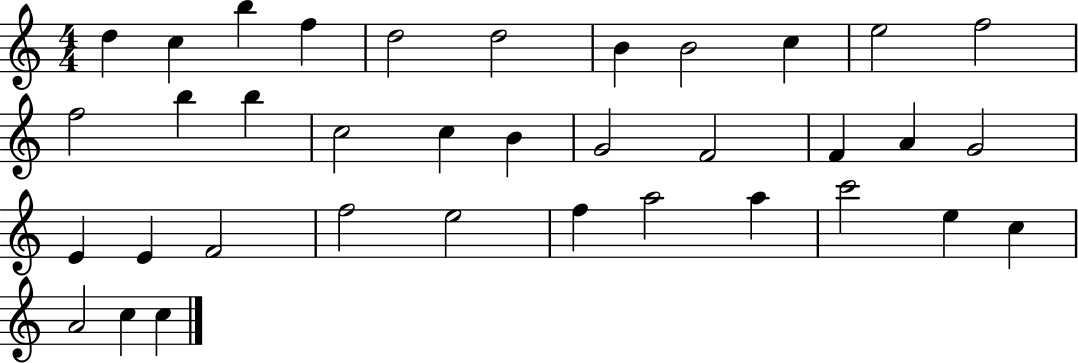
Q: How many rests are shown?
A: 0